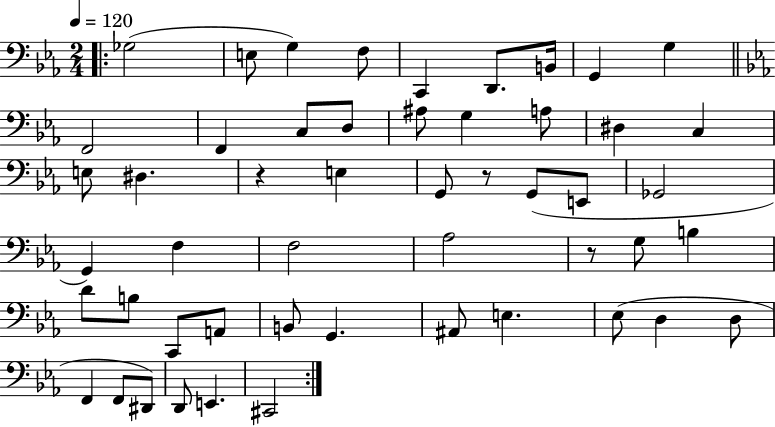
X:1
T:
M:2/4
L:1/8
Q:1/4=120
K:Eb clef=bass
|: (_G,4 | =E, G,2) F, | C,,2 D,,3/2 =B,,/2 | G,,2 G,2 ||
K:Cm clef=bass
F,,4 | F,,2 C, D, | ^A, G,2 =A, | ^D,2 C,2 |
=E, ^D,3 | z2 =E,2 | G,, z (G,, =E,, | _G,,4 |
G,,2) F,2 | F,4 | A,4 | z G, =B,2 |
D =B, C,, =A,, | =B,, G,,3 | ^A,, =E,3 | (E, D,2 D, |
F,,2 F,, ^D,,) | D,, =E,,3 | ^C,,4 :|